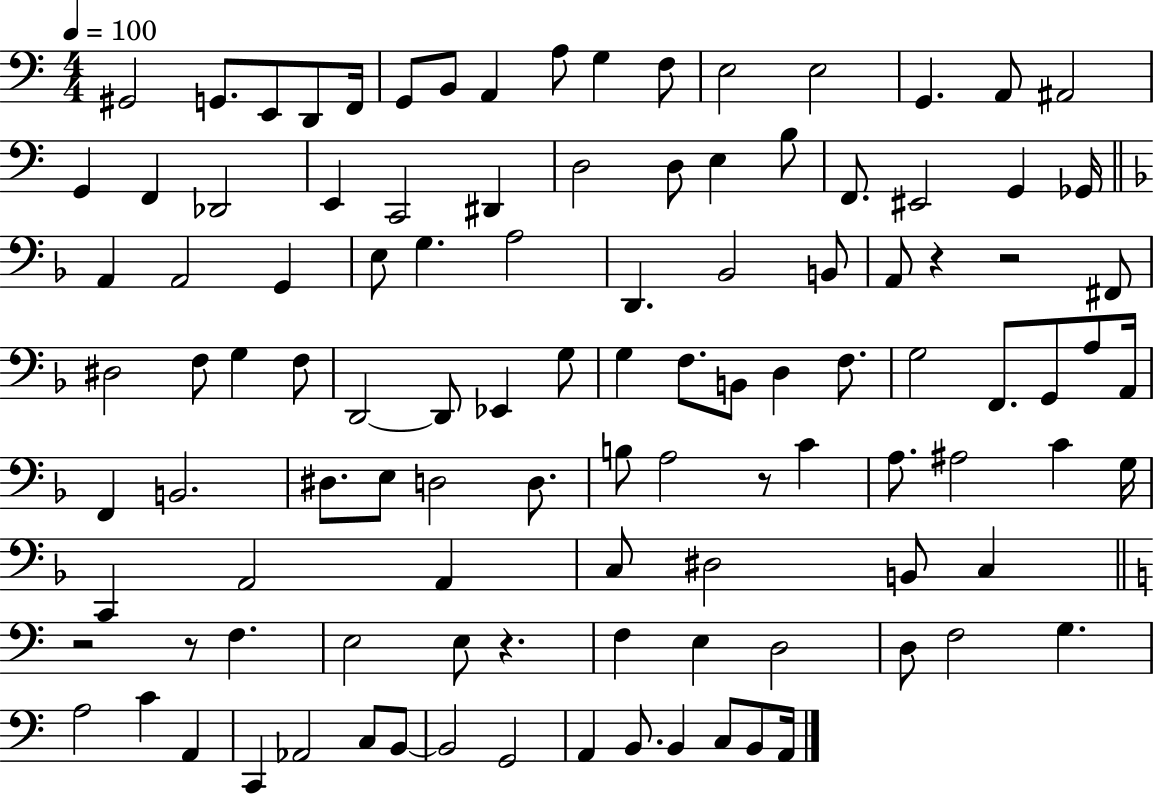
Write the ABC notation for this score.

X:1
T:
M:4/4
L:1/8
Q:1/4=100
K:C clef=bass
^G,,4 =G,,3/2 E,, D,, F,,/2 | G,, B,, A,,2 A, G,2 F, | E,4 E,4 | G,,3 A,, ^A,,4 |
G,,2 F,,2 _D,,4 | E,,2 C,,4 ^D,,2 | D,4 D, E,2 B, | F,,3/2 ^E,,4 G,,2 _G,,/2 ||
K:F clef=bass
A,,2 A,,4 G,,2 | E, G,3 A,4 | D,,3 B,,4 =B,, | A,, z2 z4 ^F,, |
^D,4 F, G,2 F, | D,,4- D,, _E,,2 G, | G,2 F,3/2 =B,, D,2 F,3/2 | G,4 F,,3/2 G,, A, A,,/2 |
F,,2 =B,,6 | ^D,3/2 E, =D,4 =D,3/2 | =B, A,4 z C2 | A,3/2 ^A,4 C2 G,/2 |
C,,2 A,,4 A,,2 | C, ^D,4 =B,, C,2 ||
K:Am clef=bass
z4 z F,3 | E,4 E, z3 | F,2 E,2 D,4 | D, F,4 G,3 |
A,4 C2 A,,2 | C,,2 _A,,4 C, B,,- | B,,4 G,,4 | A,,2 B,,3/2 B,,2 C, B,, A,,/2 |]